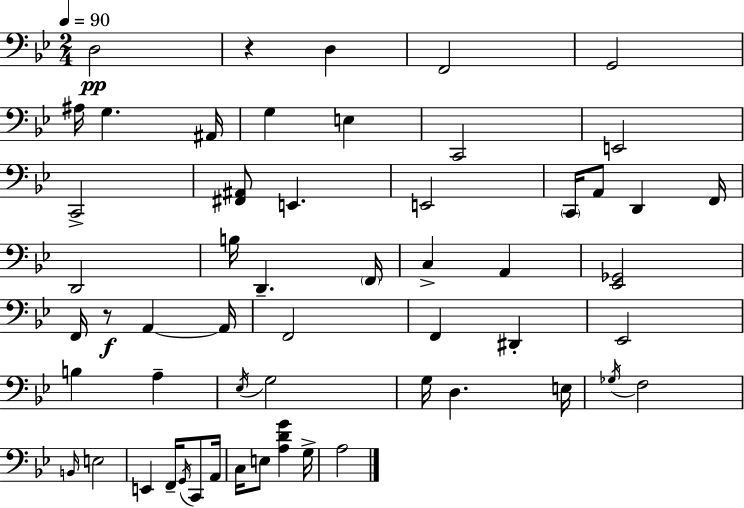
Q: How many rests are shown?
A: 2